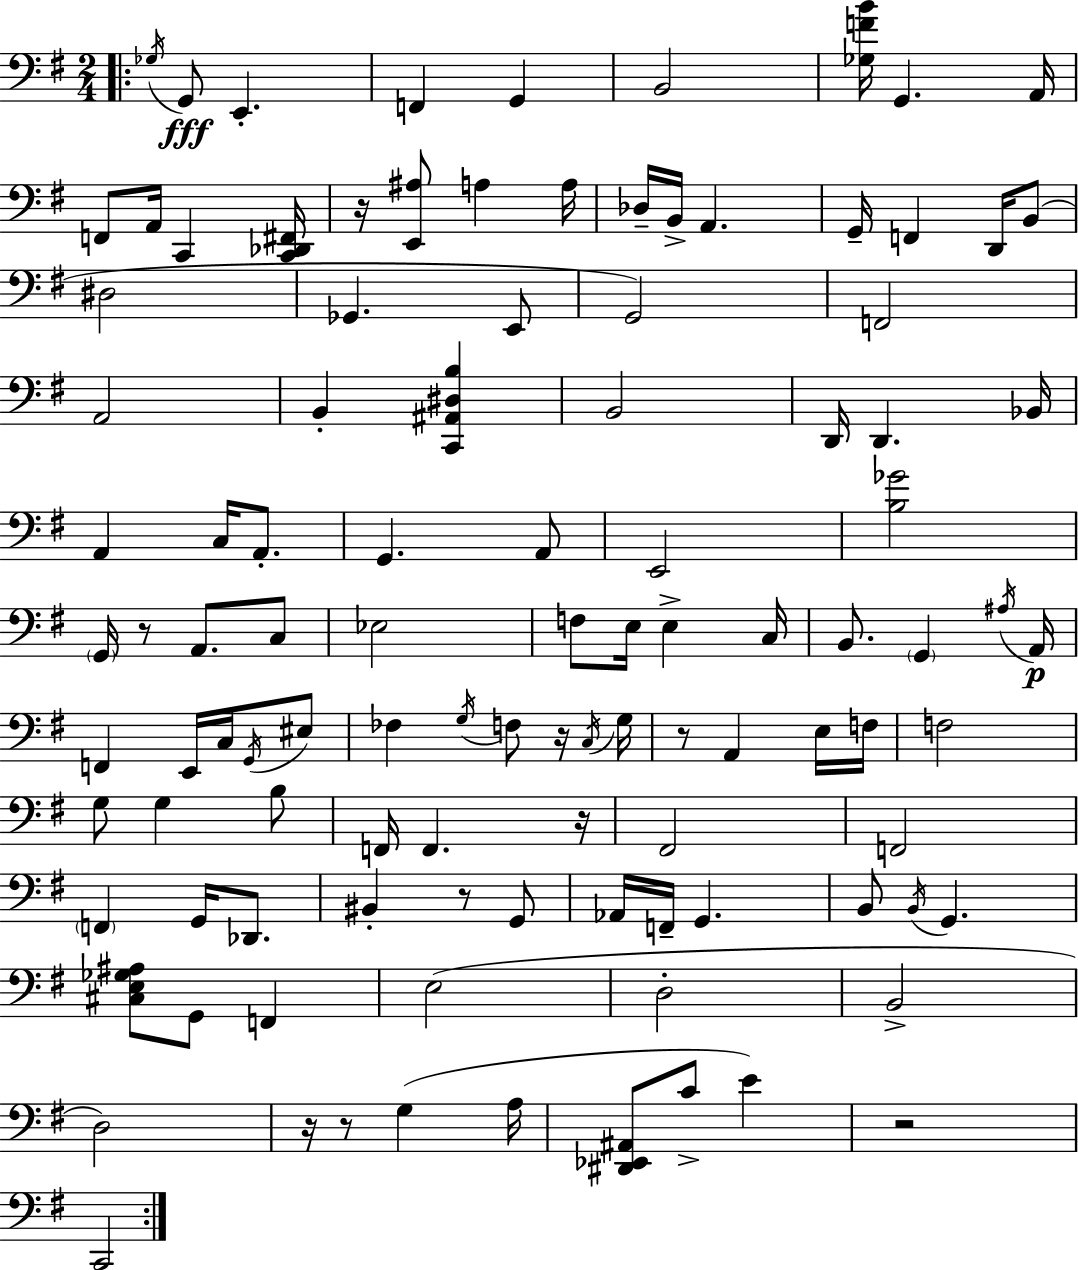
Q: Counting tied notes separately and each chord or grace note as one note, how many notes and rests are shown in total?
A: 108